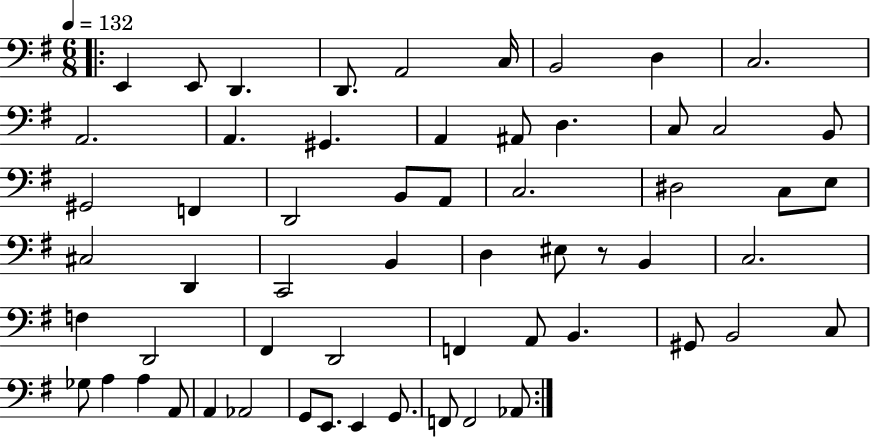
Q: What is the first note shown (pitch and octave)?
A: E2